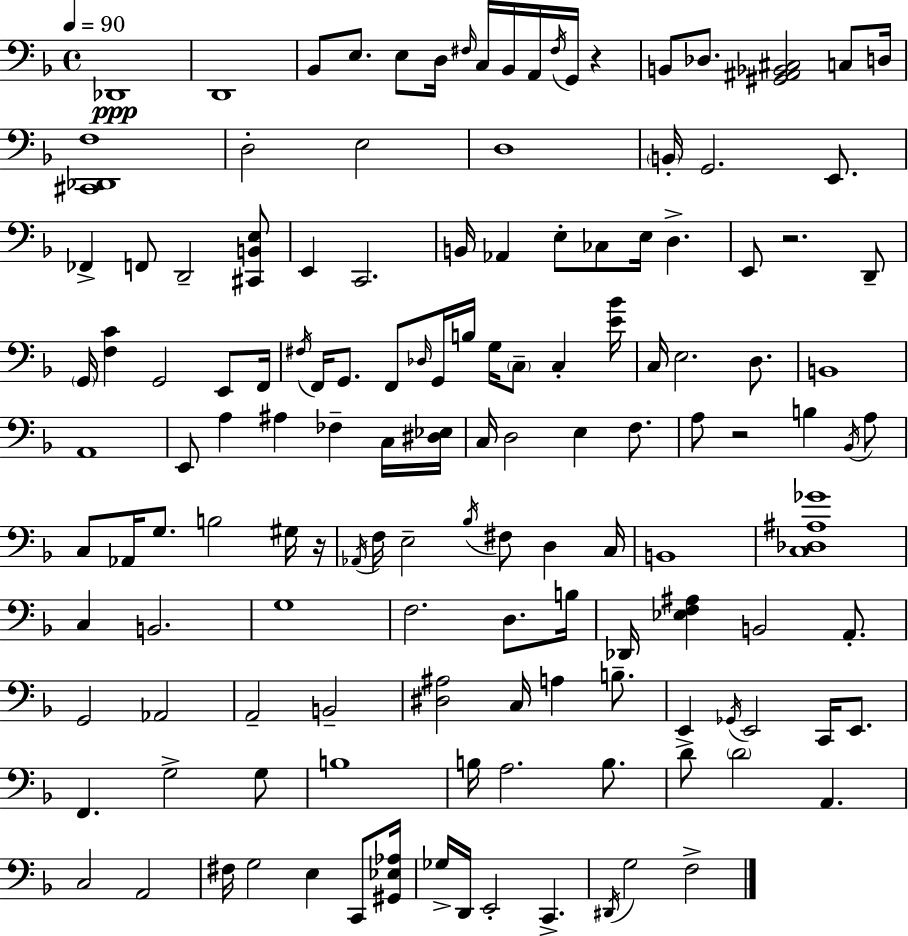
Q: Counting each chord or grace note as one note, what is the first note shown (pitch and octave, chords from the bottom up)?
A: Db2